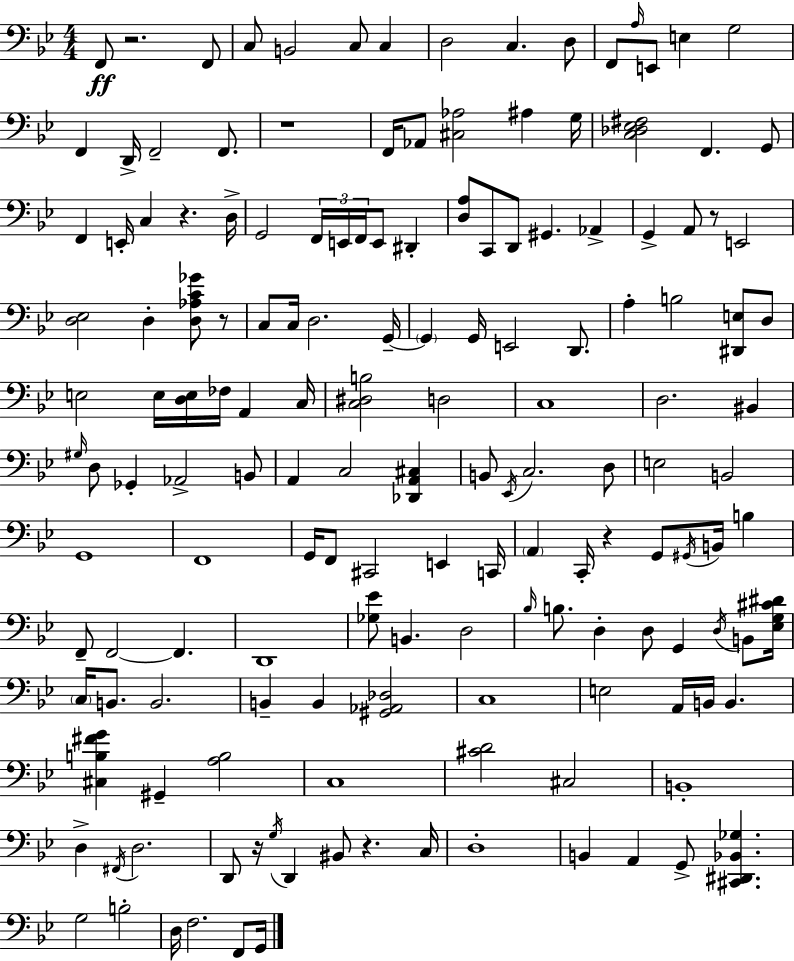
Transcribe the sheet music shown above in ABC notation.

X:1
T:
M:4/4
L:1/8
K:Gm clef=bass
!ff!F,, z6 F,, | C, =B,,4 C, C,2 | D,4 C,3 D, | F,, {A,/2} =E,, =E,2 G,4 |
F,,2 !accent!D,,/2 !tenuto!F,,4 F,,3/2 | z8 | F,,/2 _A,, [^C,_A,]4 ^A,2 G,/2 | [C,_D,E,^F,]4 =F,,3 G,, |
F,,2 .=E,,/2 C,2 z3 !accent!D,/2 | G,,4 (3F,,/2 =E,,/2 F,,/2 =E,, .^D,,2 | [D,A,] C,, D,, ^G,,3 !accent!_A,,2 | !accent!G,,2 A,, z =E,,4 |
[D,E,]4 .D,2 [D,_A,C_G] z | C, C,/2 D,6 !tenuto!G,,/2- | G,,2 G,,/2 =E,,4 D,,3/2 | .A,2 =B,4 [^D,,=E,] =D, |
=E,4 =E,/2 [D,=E,]/2 _F,/2 A,,2 C,/2 | [C,^D,=B,]4 =D,4 | C,8 | D,6 ^B,,2 |
{^G,/2} D, ._G,,2 !accent!_A,,4 =B,, | A,,2 C,4 [_D,,A,,^C,]2 | =B,, {/E,,/2} C,6 D, | =E,4 =B,,4 |
G,,8 | F,,8 | G,,/2 F,, ^C,,4 =E,,2 =C,,/2 | A,,2 .C,,/2 z2 G,, {/^G,,/2} =B,,/2 =B,2 |
!tenuto!F,, F,,4- F,,3 | D,,8 | [_G,E] =B,,3 D,4 | {B,/2} =B,3/2 .D,2 D, G,,2 {/D,/2} =B,, [E,G,^C^D]/2 |
C,/2 =B,,3/2 =B,,6 | !tenuto!=B,,2 =B,,2 [^G,,_A,,_D,]4 | C,8 | =E,4 A,,/2 =B,,/2 =B,,3 |
[^C,=B,^FG]2 !tenuto!^G,,2 [A,=B,]4 | C,8 | [^CD]4 ^C,4 | .=B,,8 |
!accent!D,2 {/^F,,/2} D,6 | D,, z/2 {/G,/2} D,,2 ^B,, z3 C,/2 | .D,8 | =B,,2 A,,2 !accent!G,, [^C,,^D,,_B,,_G,]3 |
G,4 .=B,4 | D,/2 F,6 F,, G,,/2 |]